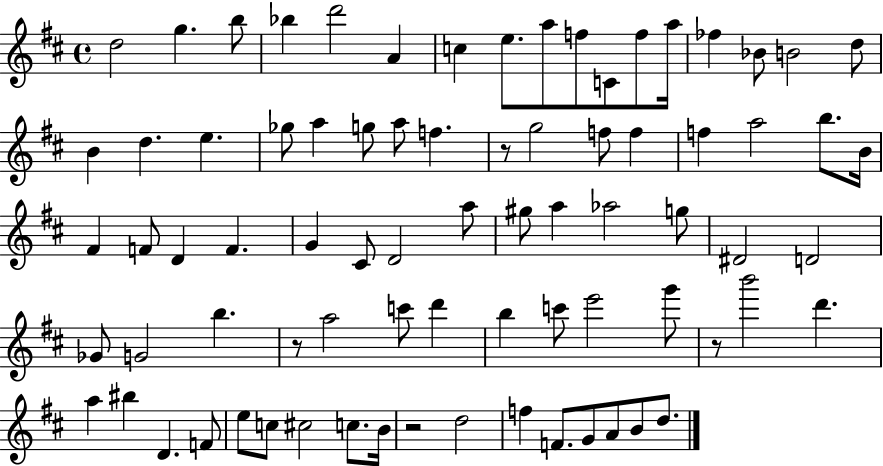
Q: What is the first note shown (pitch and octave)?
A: D5